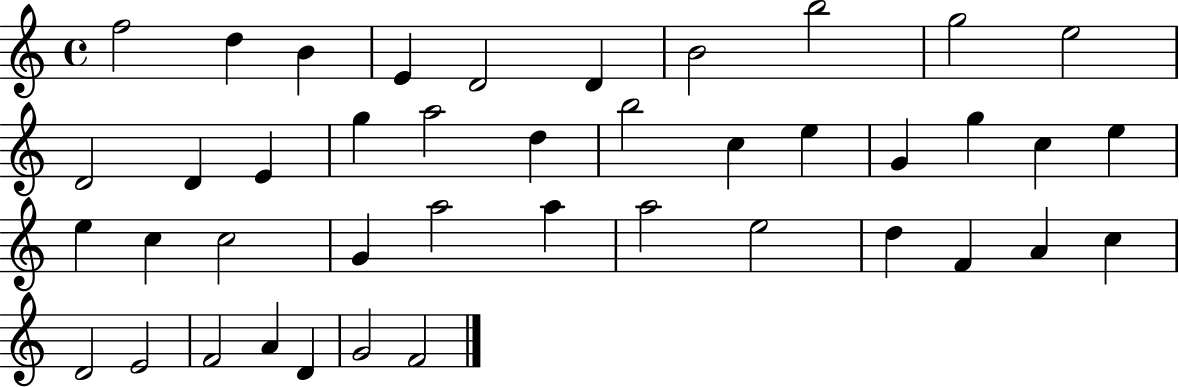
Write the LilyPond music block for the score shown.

{
  \clef treble
  \time 4/4
  \defaultTimeSignature
  \key c \major
  f''2 d''4 b'4 | e'4 d'2 d'4 | b'2 b''2 | g''2 e''2 | \break d'2 d'4 e'4 | g''4 a''2 d''4 | b''2 c''4 e''4 | g'4 g''4 c''4 e''4 | \break e''4 c''4 c''2 | g'4 a''2 a''4 | a''2 e''2 | d''4 f'4 a'4 c''4 | \break d'2 e'2 | f'2 a'4 d'4 | g'2 f'2 | \bar "|."
}